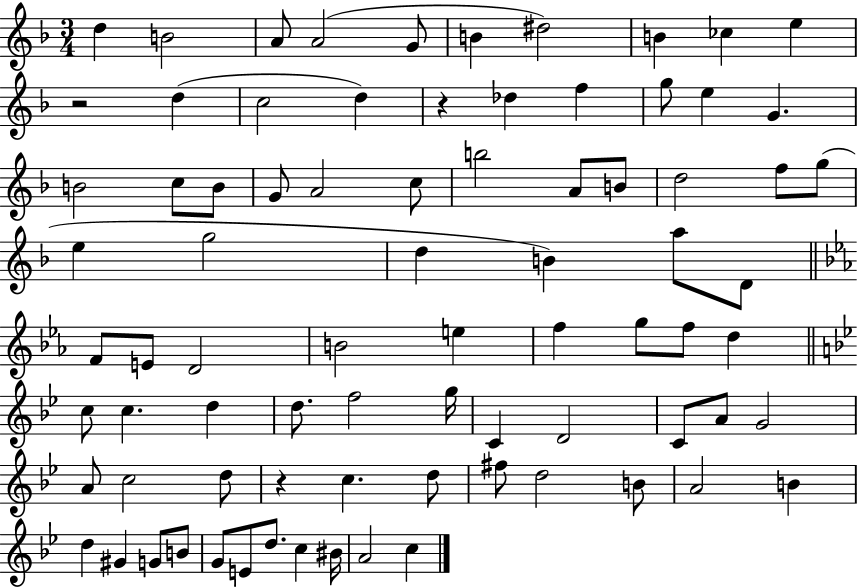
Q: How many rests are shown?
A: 3